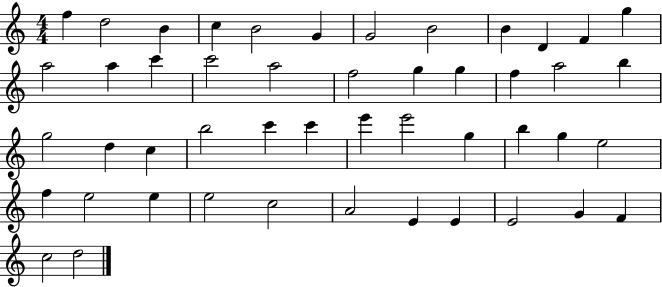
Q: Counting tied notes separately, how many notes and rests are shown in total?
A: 48